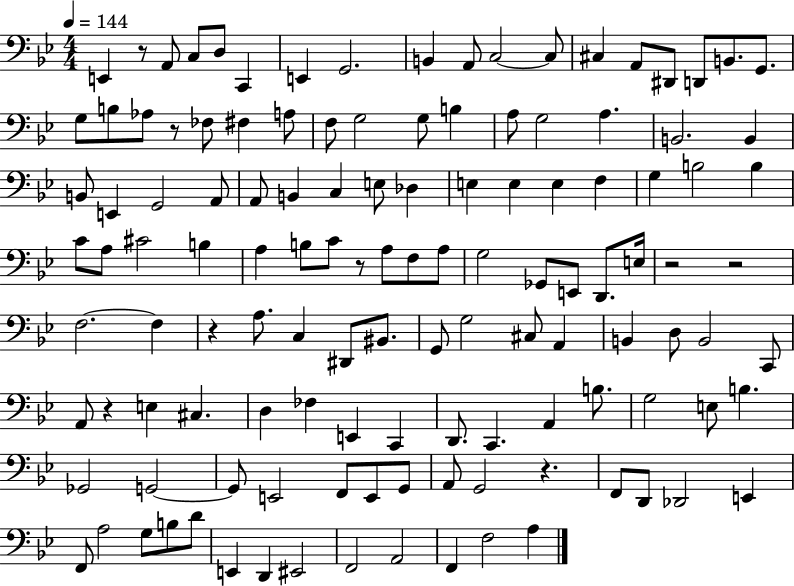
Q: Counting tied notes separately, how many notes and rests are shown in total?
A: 125